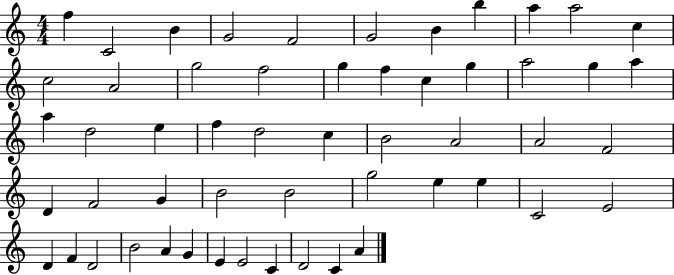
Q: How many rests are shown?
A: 0